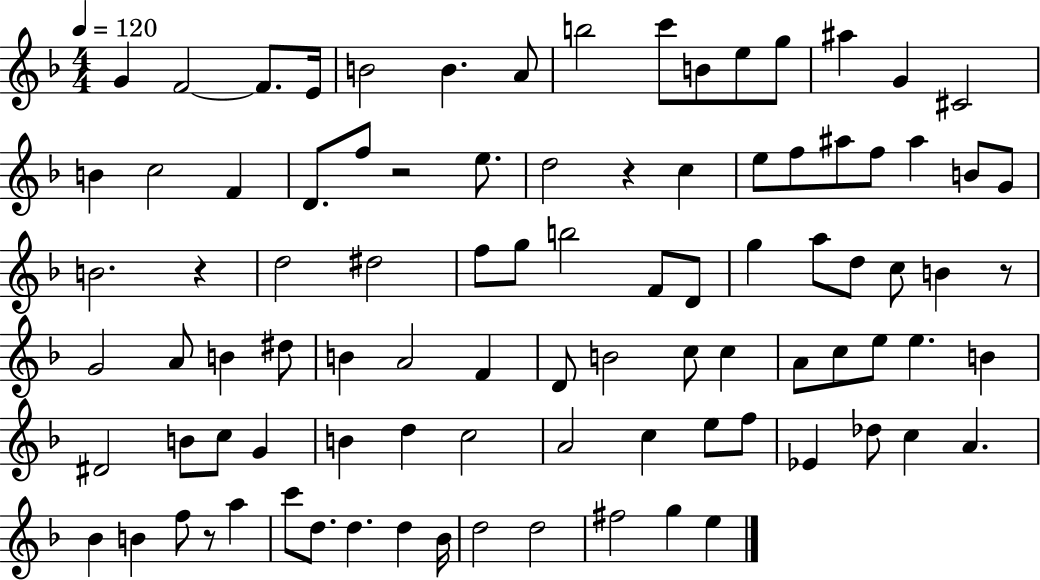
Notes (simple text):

G4/q F4/h F4/e. E4/s B4/h B4/q. A4/e B5/h C6/e B4/e E5/e G5/e A#5/q G4/q C#4/h B4/q C5/h F4/q D4/e. F5/e R/h E5/e. D5/h R/q C5/q E5/e F5/e A#5/e F5/e A#5/q B4/e G4/e B4/h. R/q D5/h D#5/h F5/e G5/e B5/h F4/e D4/e G5/q A5/e D5/e C5/e B4/q R/e G4/h A4/e B4/q D#5/e B4/q A4/h F4/q D4/e B4/h C5/e C5/q A4/e C5/e E5/e E5/q. B4/q D#4/h B4/e C5/e G4/q B4/q D5/q C5/h A4/h C5/q E5/e F5/e Eb4/q Db5/e C5/q A4/q. Bb4/q B4/q F5/e R/e A5/q C6/e D5/e. D5/q. D5/q Bb4/s D5/h D5/h F#5/h G5/q E5/q